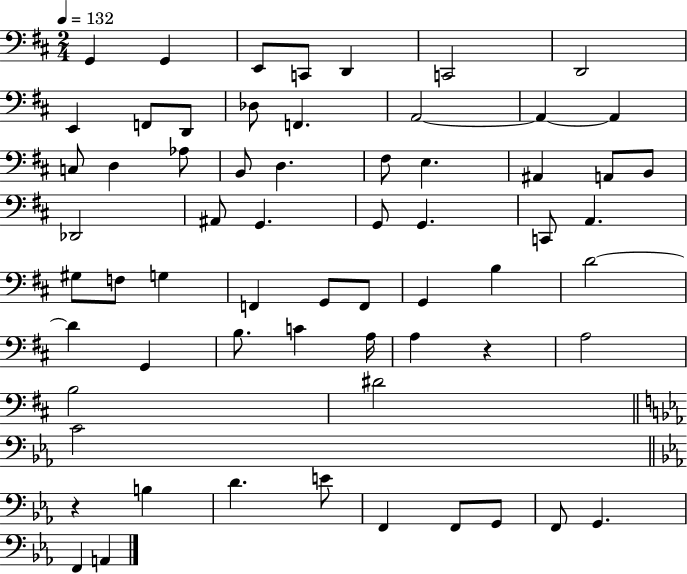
{
  \clef bass
  \numericTimeSignature
  \time 2/4
  \key d \major
  \tempo 4 = 132
  g,4 g,4 | e,8 c,8 d,4 | c,2 | d,2 | \break e,4 f,8 d,8 | des8 f,4. | a,2~ | a,4~ a,4 | \break c8 d4 aes8 | b,8 d4. | fis8 e4. | ais,4 a,8 b,8 | \break des,2 | ais,8 g,4. | g,8 g,4. | c,8 a,4. | \break gis8 f8 g4 | f,4 g,8 f,8 | g,4 b4 | d'2~ | \break d'4 g,4 | b8. c'4 a16 | a4 r4 | a2 | \break b2 | dis'2 | \bar "||" \break \key c \minor c'2 | \bar "||" \break \key c \minor r4 b4 | d'4. e'8 | f,4 f,8 g,8 | f,8 g,4. | \break f,4 a,4 | \bar "|."
}